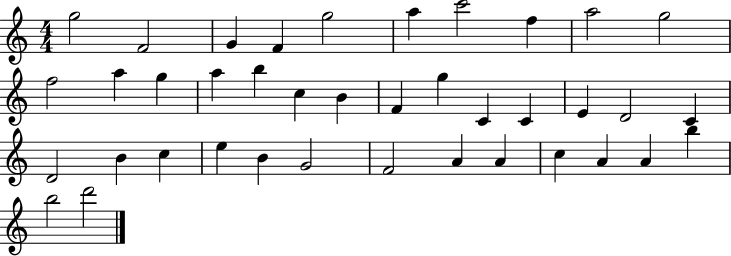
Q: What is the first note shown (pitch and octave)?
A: G5